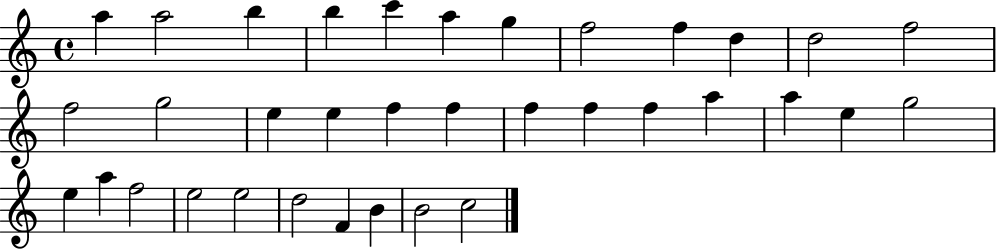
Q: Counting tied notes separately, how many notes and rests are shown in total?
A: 35